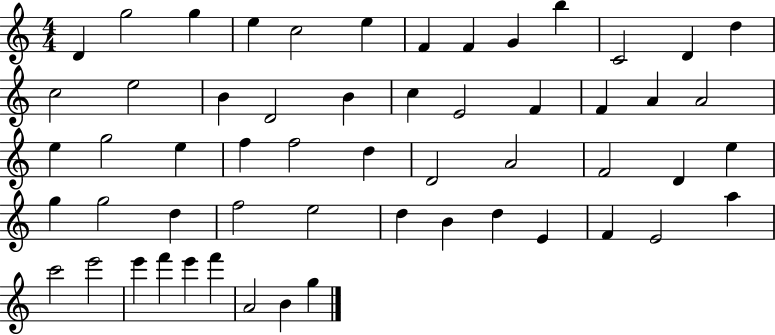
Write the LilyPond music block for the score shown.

{
  \clef treble
  \numericTimeSignature
  \time 4/4
  \key c \major
  d'4 g''2 g''4 | e''4 c''2 e''4 | f'4 f'4 g'4 b''4 | c'2 d'4 d''4 | \break c''2 e''2 | b'4 d'2 b'4 | c''4 e'2 f'4 | f'4 a'4 a'2 | \break e''4 g''2 e''4 | f''4 f''2 d''4 | d'2 a'2 | f'2 d'4 e''4 | \break g''4 g''2 d''4 | f''2 e''2 | d''4 b'4 d''4 e'4 | f'4 e'2 a''4 | \break c'''2 e'''2 | e'''4 f'''4 e'''4 f'''4 | a'2 b'4 g''4 | \bar "|."
}